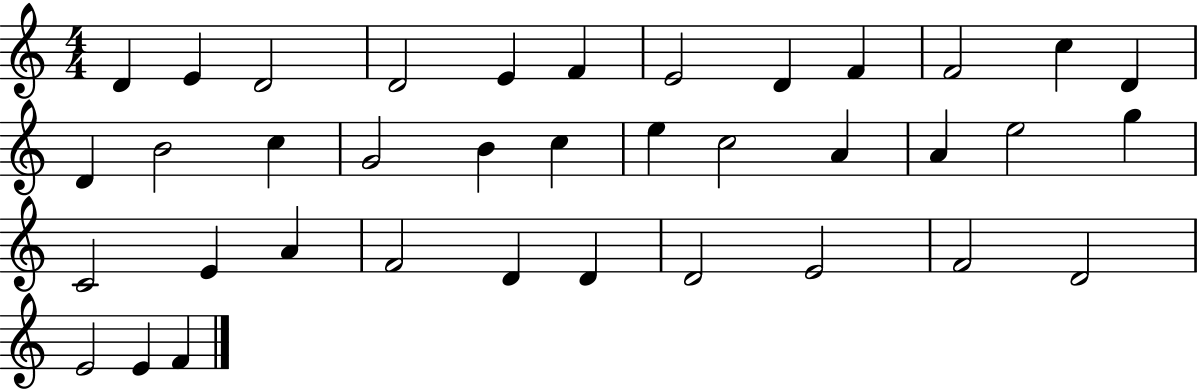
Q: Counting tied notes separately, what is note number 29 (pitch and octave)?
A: D4